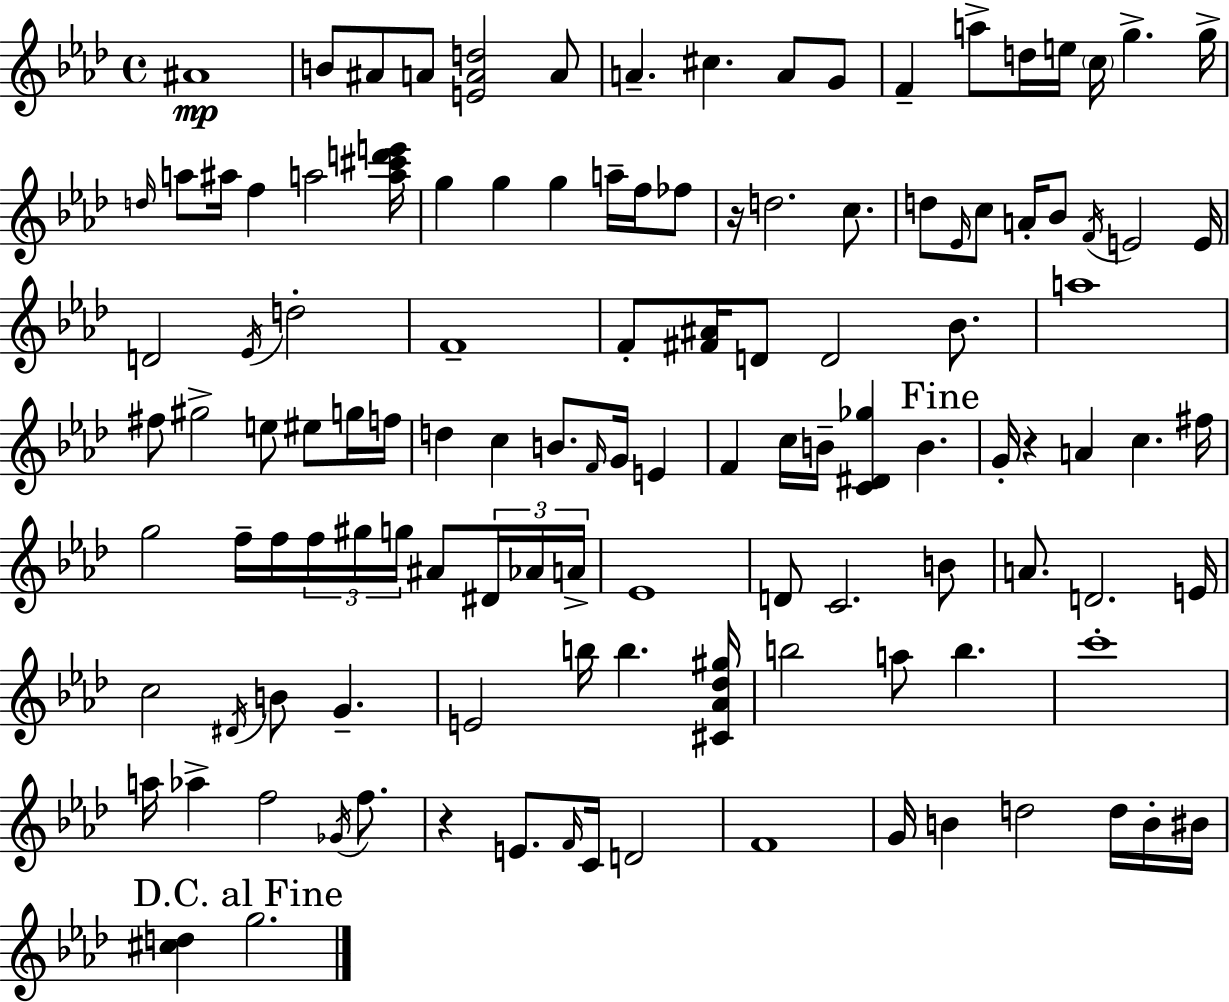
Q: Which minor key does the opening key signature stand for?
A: F minor